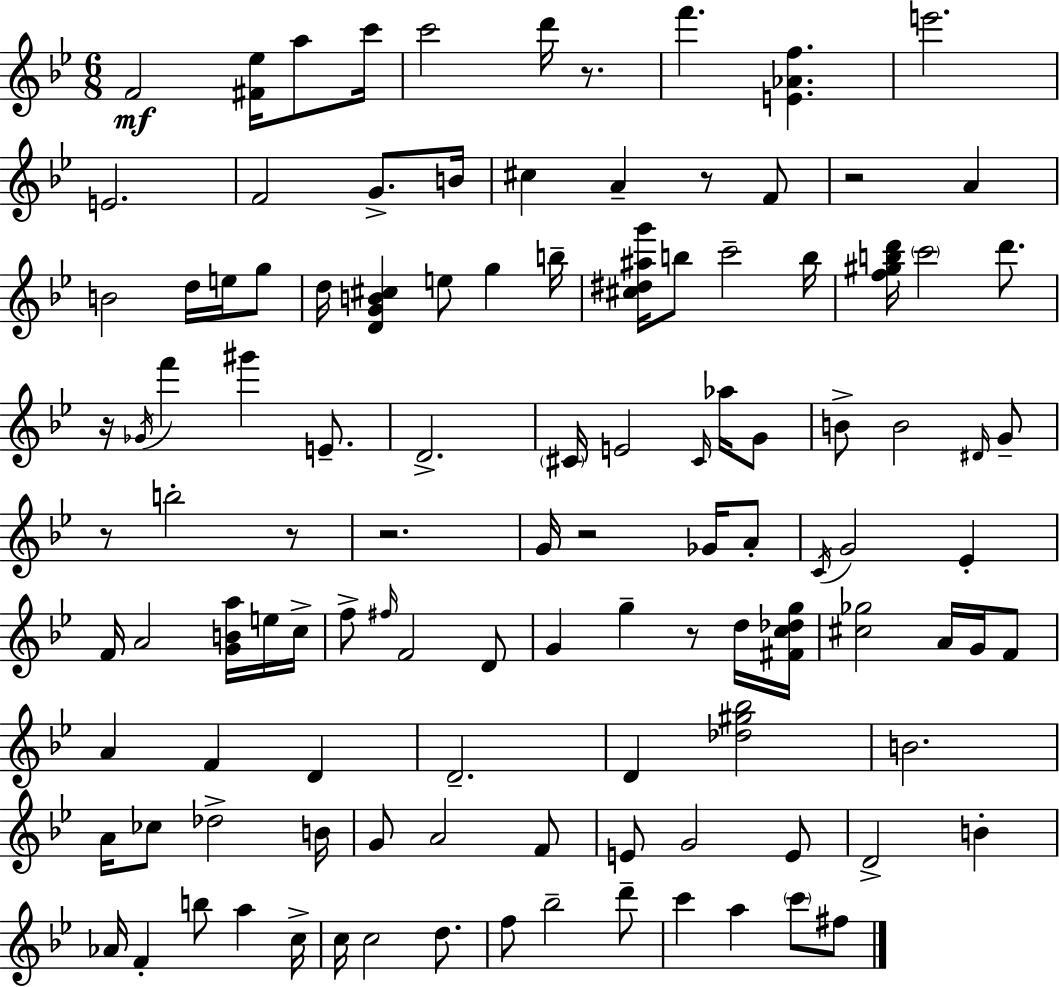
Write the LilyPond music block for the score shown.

{
  \clef treble
  \numericTimeSignature
  \time 6/8
  \key bes \major
  f'2\mf <fis' ees''>16 a''8 c'''16 | c'''2 d'''16 r8. | f'''4. <e' aes' f''>4. | e'''2. | \break e'2. | f'2 g'8.-> b'16 | cis''4 a'4-- r8 f'8 | r2 a'4 | \break b'2 d''16 e''16 g''8 | d''16 <d' g' b' cis''>4 e''8 g''4 b''16-- | <cis'' dis'' ais'' g'''>16 b''8 c'''2-- b''16 | <f'' gis'' b'' d'''>16 \parenthesize c'''2 d'''8. | \break r16 \acciaccatura { ges'16 } f'''4 gis'''4 e'8.-- | d'2.-> | \parenthesize cis'16 e'2 \grace { cis'16 } aes''16 g'8 | b'8-> b'2 \grace { dis'16 } g'8-- | \break r8 b''2-. r8 | r2. | g'16 r2 ges'16 a'8-. | \acciaccatura { c'16 } g'2 ees'4-. | \break f'16 a'2 <g' b' a''>16 e''16 c''16-> | f''8-> \grace { fis''16 } f'2 d'8 | g'4 g''4-- r8 d''16 <fis' c'' des'' g''>16 | <cis'' ges''>2 a'16 g'16 f'8 | \break a'4 f'4 d'4 | d'2.-- | d'4 <des'' gis'' bes''>2 | b'2. | \break a'16 ces''8 des''2-> b'16 | g'8 a'2 f'8 | e'8 g'2 e'8 | d'2-> b'4-. | \break aes'16 f'4-. b''8 a''4 c''16-> | c''16 c''2 d''8. | f''8 bes''2-- d'''8-- | c'''4 a''4 \parenthesize c'''8 fis''8 | \break \bar "|."
}